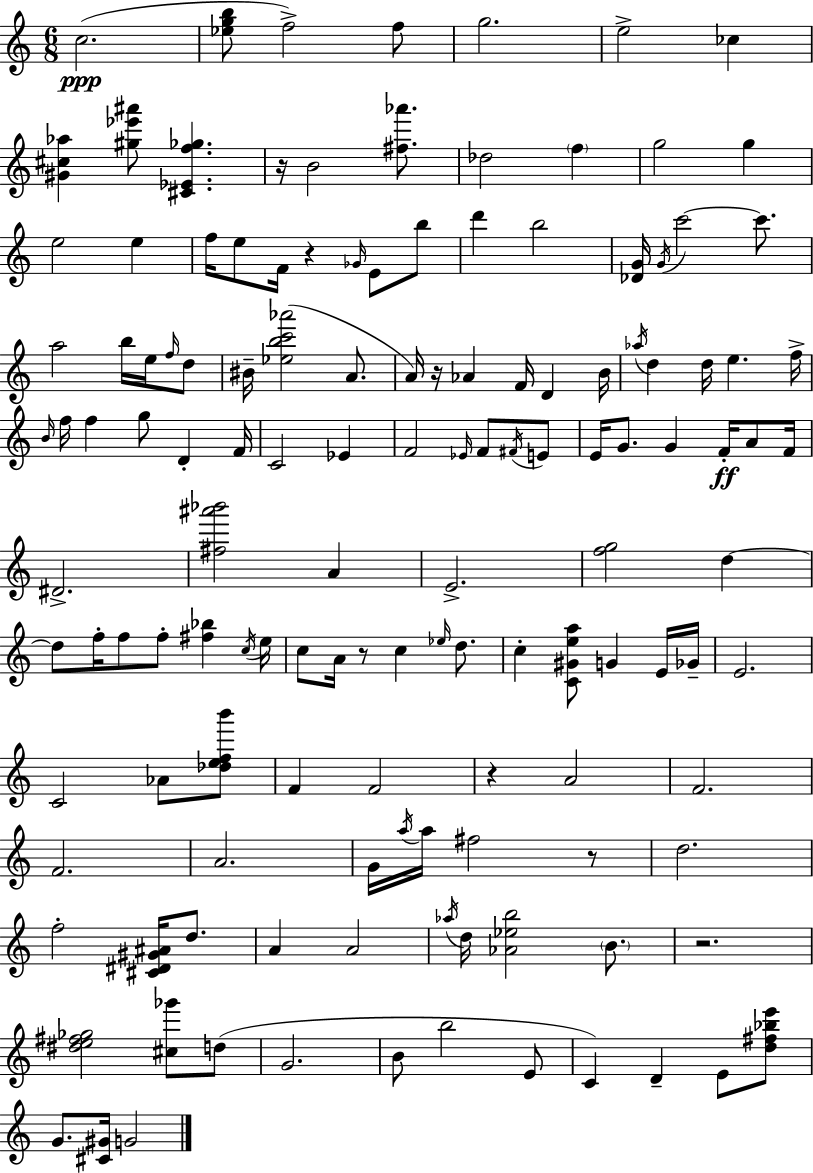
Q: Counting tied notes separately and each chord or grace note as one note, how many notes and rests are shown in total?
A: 135